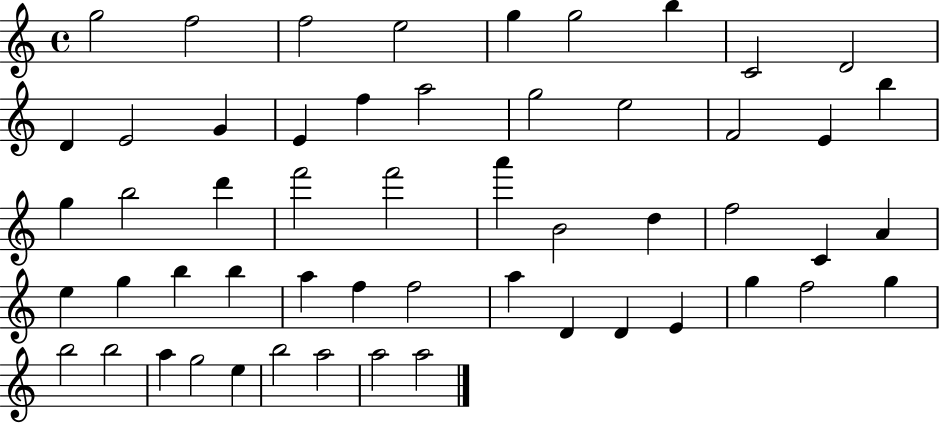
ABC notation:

X:1
T:
M:C
L:1/8
K:C
g4 f4 | f4 e4 | g2 g4 b2 | C4 D4 |
D2 E4 G2 | E2 f2 a4 | g4 e4 | F4 E2 b2 |
g2 b4 d'2 | f'4 f'4 | a'2 B4 d2 | f4 C2 A2 |
e2 g2 b2 b2 | a2 f2 f4 | a2 D2 D2 E2 | g2 f4 g2 |
b4 b4 | a2 g4 e2 | b4 a4 | a4 a4 |]